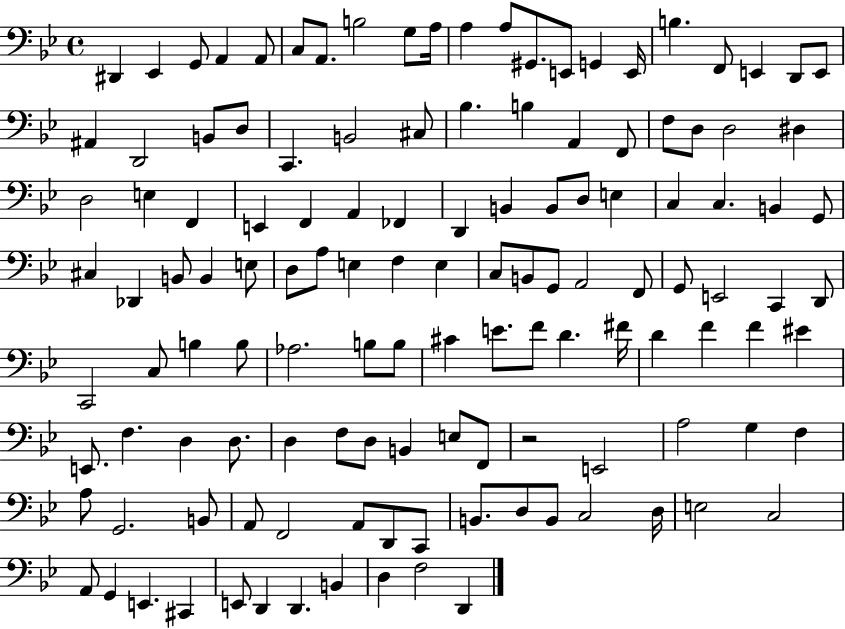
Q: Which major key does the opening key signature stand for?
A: Bb major